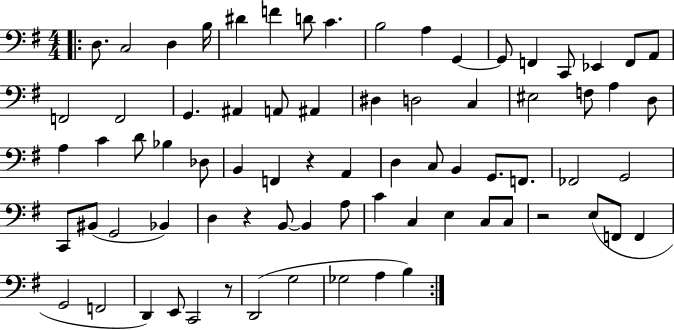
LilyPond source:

{
  \clef bass
  \numericTimeSignature
  \time 4/4
  \key g \major
  \repeat volta 2 { \bar ".|:" d8. c2 d4 b16 | dis'4 f'4 d'8 c'4. | b2 a4 g,4~ | g,8 f,4 c,8 ees,4 f,8 a,8 | \break f,2 f,2 | g,4. ais,4 a,8 ais,4 | dis4 d2 c4 | eis2 f8 a4 d8 | \break a4 c'4 d'8 bes4 des8 | b,4 f,4 r4 a,4 | d4 c8 b,4 g,8. f,8. | fes,2 g,2 | \break c,8 bis,8( g,2 bes,4) | d4 r4 b,8~ b,4 a8 | c'4 c4 e4 c8 c8 | r2 e8( f,8 f,4 | \break g,2 f,2 | d,4) e,8 c,2 r8 | d,2( g2 | ges2 a4 b4) | \break }
}